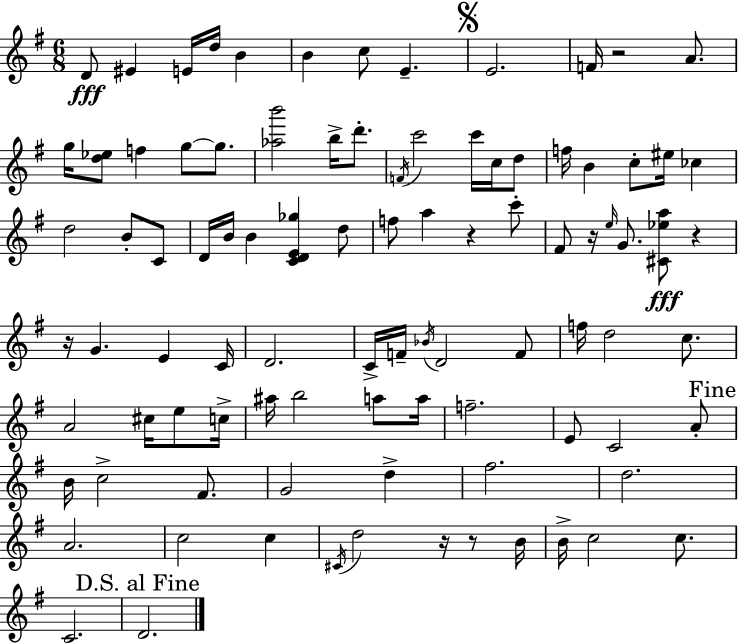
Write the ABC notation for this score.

X:1
T:
M:6/8
L:1/8
K:Em
!fff!D ^E2 =E/2 d/2 B2 | B2 c !tenuto!E3 !segno!| E6 | =F/2 z4 A3/2 |
g/2 [d_e] =f2 g- g3/2 | [_ab']4 !accent!b/2 .d'3/2 | {/=F/2} c'4 c'/2 c/2 d | =f/2 B2 .c ^e/2 _c2 |
d4 .B C | D/2 B/2 B2 [CDE_g]2 d | =f a2 z2 .c' | F z/2 {e/2} G3/2 !fff![^C_ea] z2 |
z/2 G3 E2 C/2 | D6 | !accent!C/2 !tenuto!=F/2 {/_B/2} D4 =F | =f/2 d4 c3/2 |
A4 ^c/2 e !accent!=c/2 | ^a/2 b4 =a =a/2 | !tenuto!=f6 | E C4 .A "^Fine"|
B/2 !accent!c4 F3/2 | G4 !accent!d2 | f6 | d6 |
A6 | c4 c2 | {/^C/2} d4 z/2 z B/2 | !accent!B/2 c4 c3/2 |
C6 | D6 "^D.S. al Fine"|]